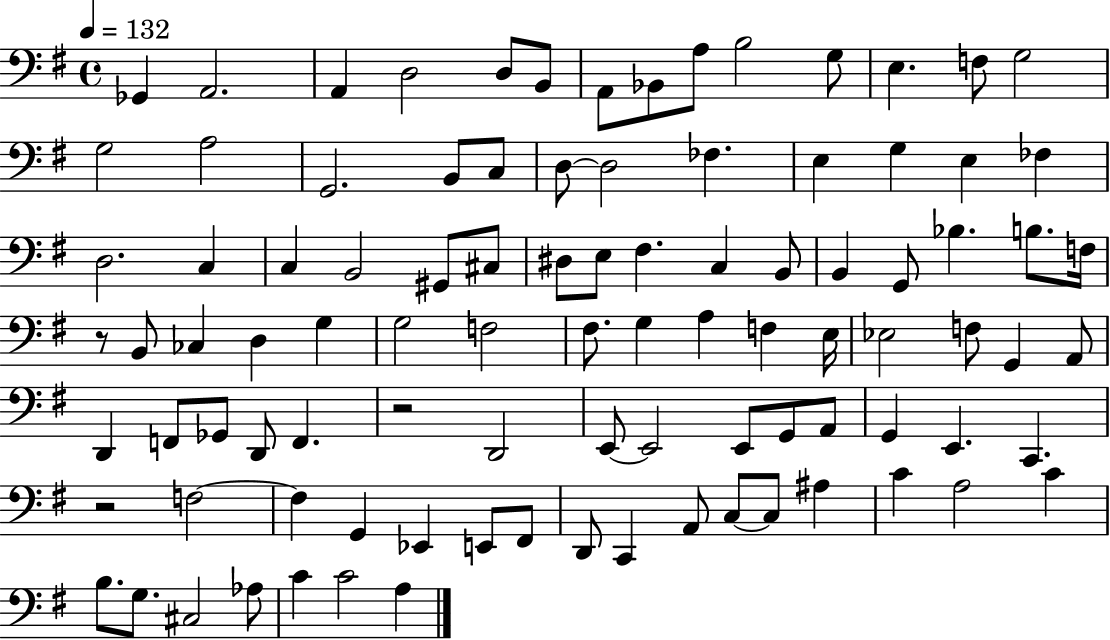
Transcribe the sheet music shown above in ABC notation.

X:1
T:
M:C
L:1/8
Q:1/4=132
K:G clef=bass
_G,,2 A,,6 | A,,2 D,4 D, B,, | A,, _B,, A, =B,4 G, | E,3 =F, G,4 |
G,4 A,4 | G,,6 B,, C, | D,- D,4 _F,3 | E,2 G,2 E,2 _F,2 |
D,6 C,2 | C,2 B,,4 ^G,, ^C, | ^D, E, F,3 C,2 B,, | B,,2 G,, _B,3 =B,3/2 =F,/2 |
z B,, _C,2 D,2 G,2 | G,4 =F,4 | F,3/2 G,2 A,2 =F,2 E,/2 | _E,4 =F, G,,2 A,, |
D,,2 =F,, _G,, D,, =F,,3 | z4 D,,4 | E,,- E,,4 E,, G,, A,, | G,,2 E,,3 C,,3 |
z4 =F,4- | =F,2 G,,2 _E,,2 =E,, ^F,, | D,, C,,2 A,, C,- C, ^A,2 | C2 A,4 C2 |
B,3/2 G,3/2 ^C,4 _A, | C2 C4 A,2 |]